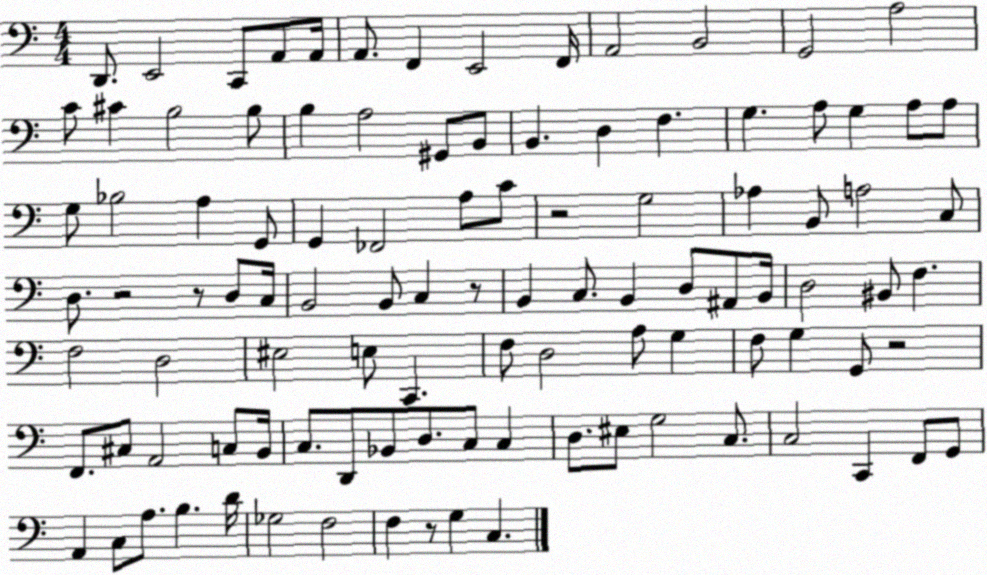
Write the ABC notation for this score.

X:1
T:
M:4/4
L:1/8
K:C clef=bass
D,,3/2 E,,4 C,, A,, A,,/2 | A,,3/2 F,,2 E,,4 F,,/2 | A,,4 B,,4 | G,,4 A,4 |
C ^C2 B,4 B, | B,2 A,4 ^G,, B,, | B,,3 D,2 F,3 | G,3 A, G,2 A, A, |
G, _B,4 A,2 G,, | G,,2 _F,,4 A, C | z4 G,4 | _A,2 B,, =A,4 C, |
D,3/2 z4 z D, C,/2 | B,,4 B,, C,2 z | B,,2 C,3/2 B,,2 D, ^A,, B,,/2 | D,4 ^B,, F,3 |
F,4 D,4 | ^E,4 =E, C,,3 | F, D,4 A, G,2 | F, G,2 G,, z4 |
F,,3/2 ^C, A,,4 =C, B,,/2 | C,3/2 D,, _B,, D,3/2 C, C,2 | D,3/2 ^E, G,4 C,3/2 | C,4 C,,2 F,, G,, |
A,,2 C, A,3/2 B,3 D/2 | _G,4 F,4 | F,2 z G,2 C,3 |]